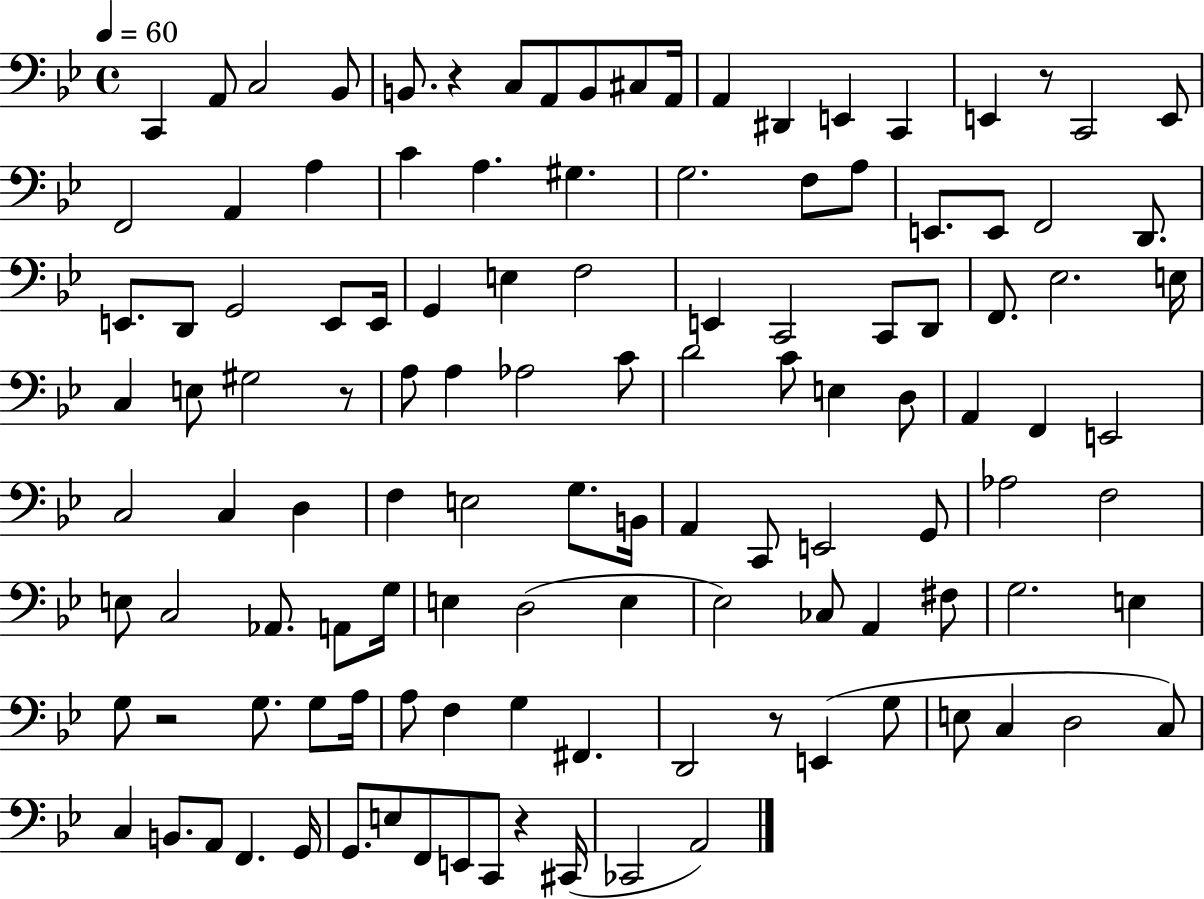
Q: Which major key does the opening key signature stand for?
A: Bb major